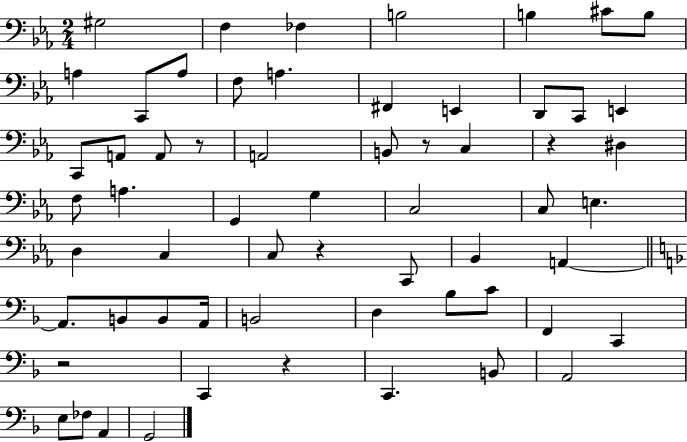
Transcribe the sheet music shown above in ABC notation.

X:1
T:
M:2/4
L:1/8
K:Eb clef=bass
^G,4 | F,2 _F,2 | =B,4 | =B,2 ^C =B, |
=A,2 C,, =A, | F, =A,3 | ^F,,2 =E,,2 | D,, C,, =E,,2 |
C,, =A,, =A,, z | =A,,4 | =B,, z C,2 | z2 ^D,2 |
F, =A,3 | G,,2 G,2 | C,4 | C, =E,3 |
D,2 C,2 | C, z2 C,, | B,,2 =A,,2- ||
K:F clef=bass
A,,3/2 =B,, =B,, A,,/2 | =B,,4 | D,2 B, C | F,,2 C,,2 |
z4 | C,,2 z2 | C,,3 =B,, | A,,4 |
E, _F, A,,2 | G,,4 |]